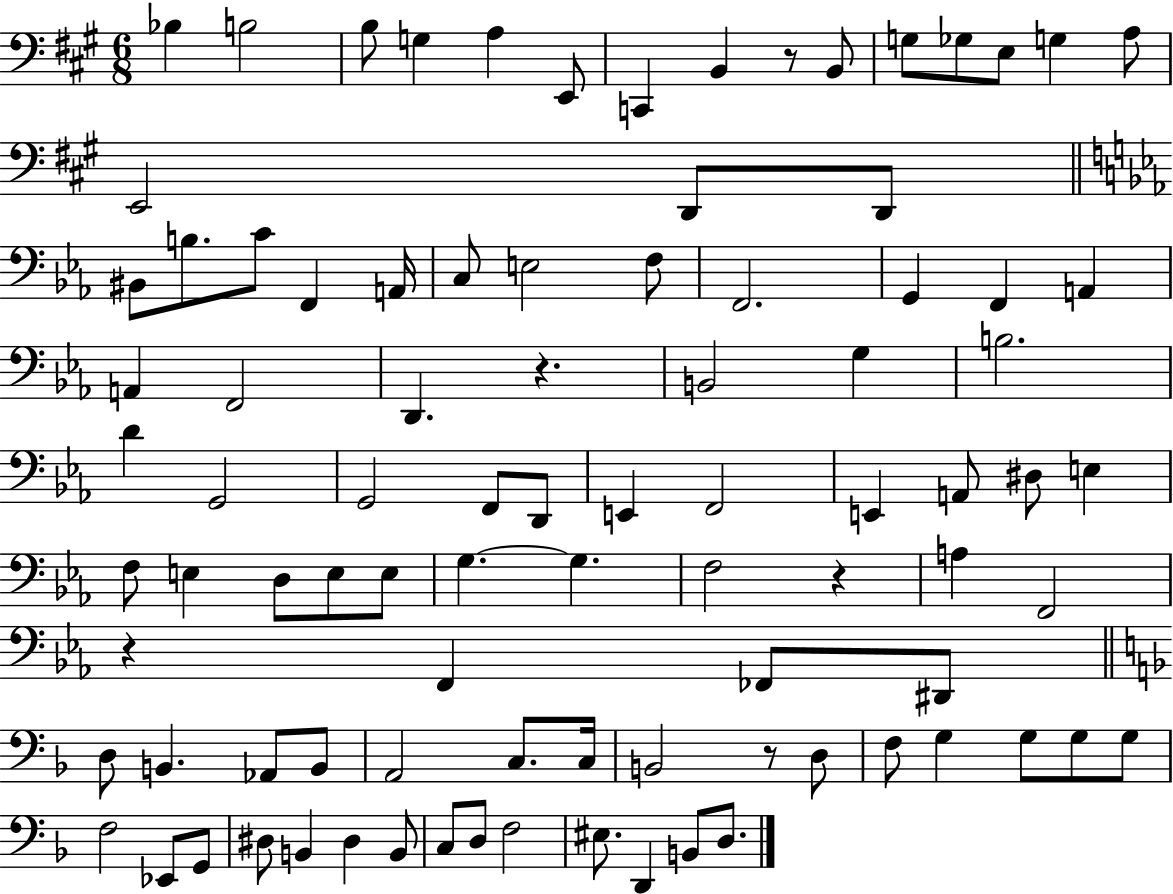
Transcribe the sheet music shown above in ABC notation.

X:1
T:
M:6/8
L:1/8
K:A clef=bass
_B,2 =B,4 | B, =G,2 A,2 E,, | =C,,2 B,,2 z B,, | =G, _G, E, =G,2 A, |
E,,4 D,, D,, ||
K:Eb clef=bass
^B,, =B,3/2 C F,,2 =A,,/2 | C, =E,4 F, | F,,6 | G,,2 F,,2 =A,,2 |
=A,,2 F,,4 | D,,3 z3 | =B,,4 G,2 | =B,6 |
D2 G,,4 | G,,4 F,, D,, | =E,,2 F,,4 | =E,,2 =A,, ^D, =E,2 |
F, =E,2 D, =E, =E, | G,3- G,3 | F,4 z2 | =A,2 F,,4 |
z2 F,,2 _F,, ^D,, ||
K:F clef=bass
D, =B,,3 _A,, =B,, | A,,4 C,3/2 C,/2 | =B,,4 z D, | F, G,2 G, G, G, |
F,4 _E,, G,, | ^D, =B,,2 ^D,2 =B,, | C, D, F,4 | ^E,3/2 D,,2 =B,, D,3/2 |]